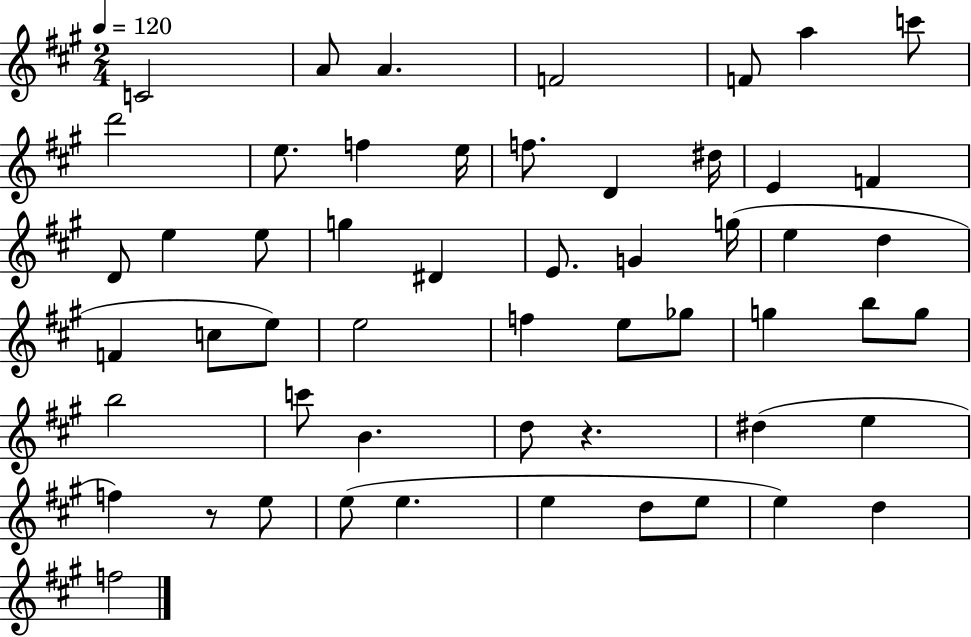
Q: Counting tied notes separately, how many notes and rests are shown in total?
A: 54